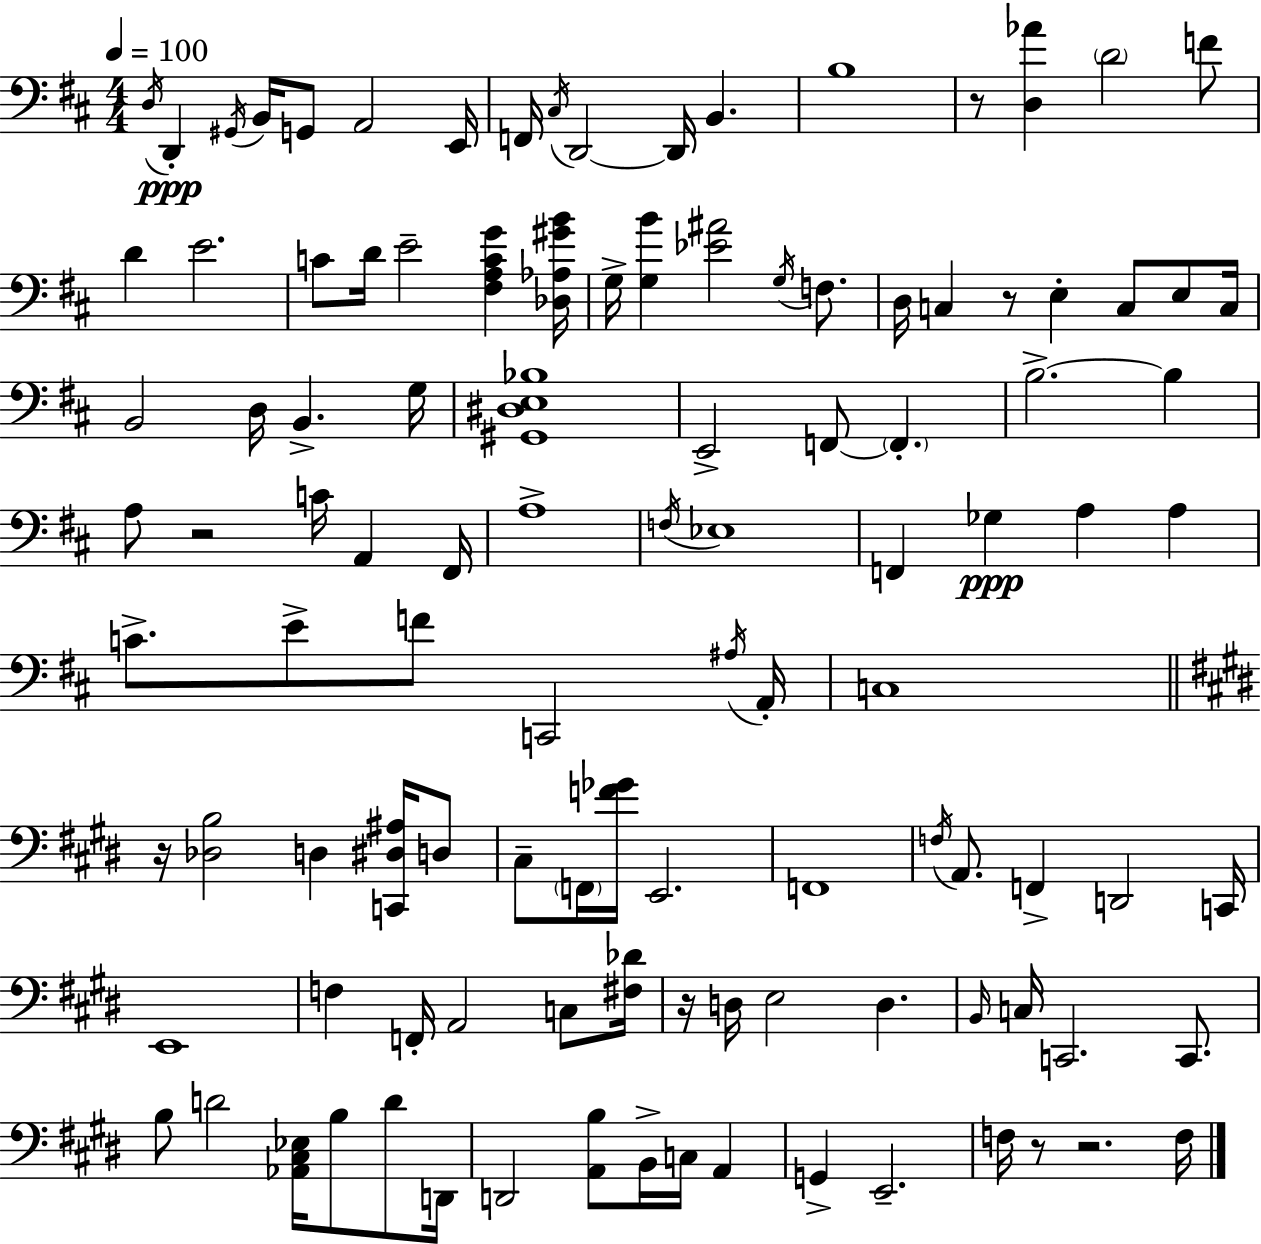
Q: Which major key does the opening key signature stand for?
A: D major